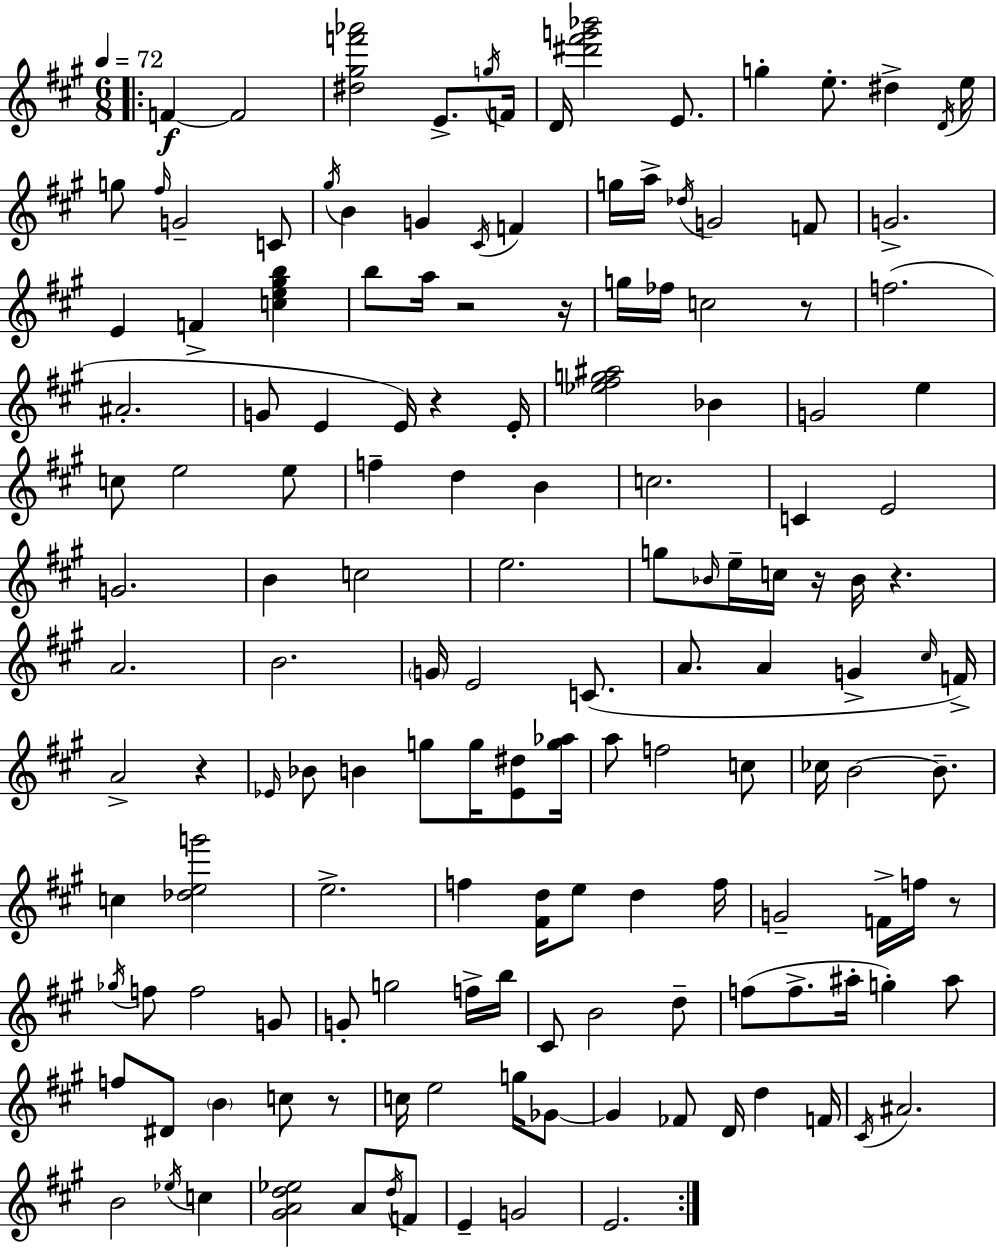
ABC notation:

X:1
T:
M:6/8
L:1/8
Q:1/4=72
K:A
|: !f!=F2- =F4 | [^dg=f'_a']4 !accent!E3/2 {/=g/2} =F/2 | D/2 [^d'f'=g'_b']4 E3/2 | .=g2 .e3/2 !accent!^d2 {/=D/2} e/2 |
=g {f/2} !tenuto!=G4 =C | {/g/2} B2 =G2 {/C/2} =F2 | =g/2 !accent!a/2 {/_d/2} =G4 =F | !accent!=G6 |
E2 !accent!=F2 [=cegb]2 | b a/2 z4 z/2 | =g/2 _f/2 =c4 z | (=f6 |
.^A6 | =G E2 E/2) z2 .E/2 | [_ef=g^a]4 _B2 | =G4 e2 |
=c e4 e | !tenuto!=f2 d2 B2 | =c6 | =C2 E4 |
=G6 | B2 =c4 | e6 | =g {_B/2} !tenuto!e/2 =c/2 z/2 _B/2 z3 |
A6 | B6 | =G/2 E4 (=C3/2 | A3/2 A2 !accent!=G2 {c/2} !accent!=F/2) |
!accent!A4 z2 | {_E/2} _B =B2 =g =g/2 [_E^d] [=g_a]/2 | a =f4 =c | _c/2 B4- !tenuto!B3/2 |
=c2 [_de=g']4 | !accent!e6 | =f2 [^Fd]/2 e d2 =f/2 | !tenuto!=G4 !accent!=F/2 =f/2 z |
{/_g/2} =f =f4 =G | .=G =g4 !accent!=f/2 b/2 | C B4 !tenuto!d | (=f !accent!=f3/2 .^a/2 .=g2) ^a |
=f ^D B2 =c z | =c/2 e4 =g/2 _G- | _G2 _F D/2 d2 =F/2 | {/C/2} ^A6 |
B4 {/_e/2} =c2 | [GAd_e]4 A {/d/2} =F | !tenuto!E2 =G4 | E6 :|